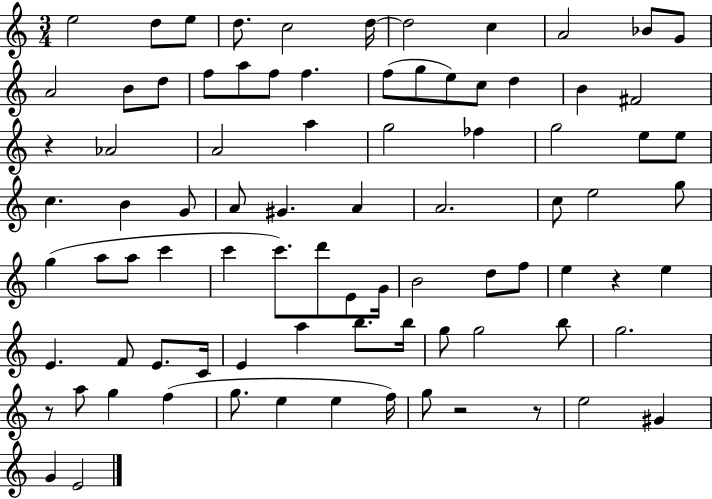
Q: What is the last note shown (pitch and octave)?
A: E4